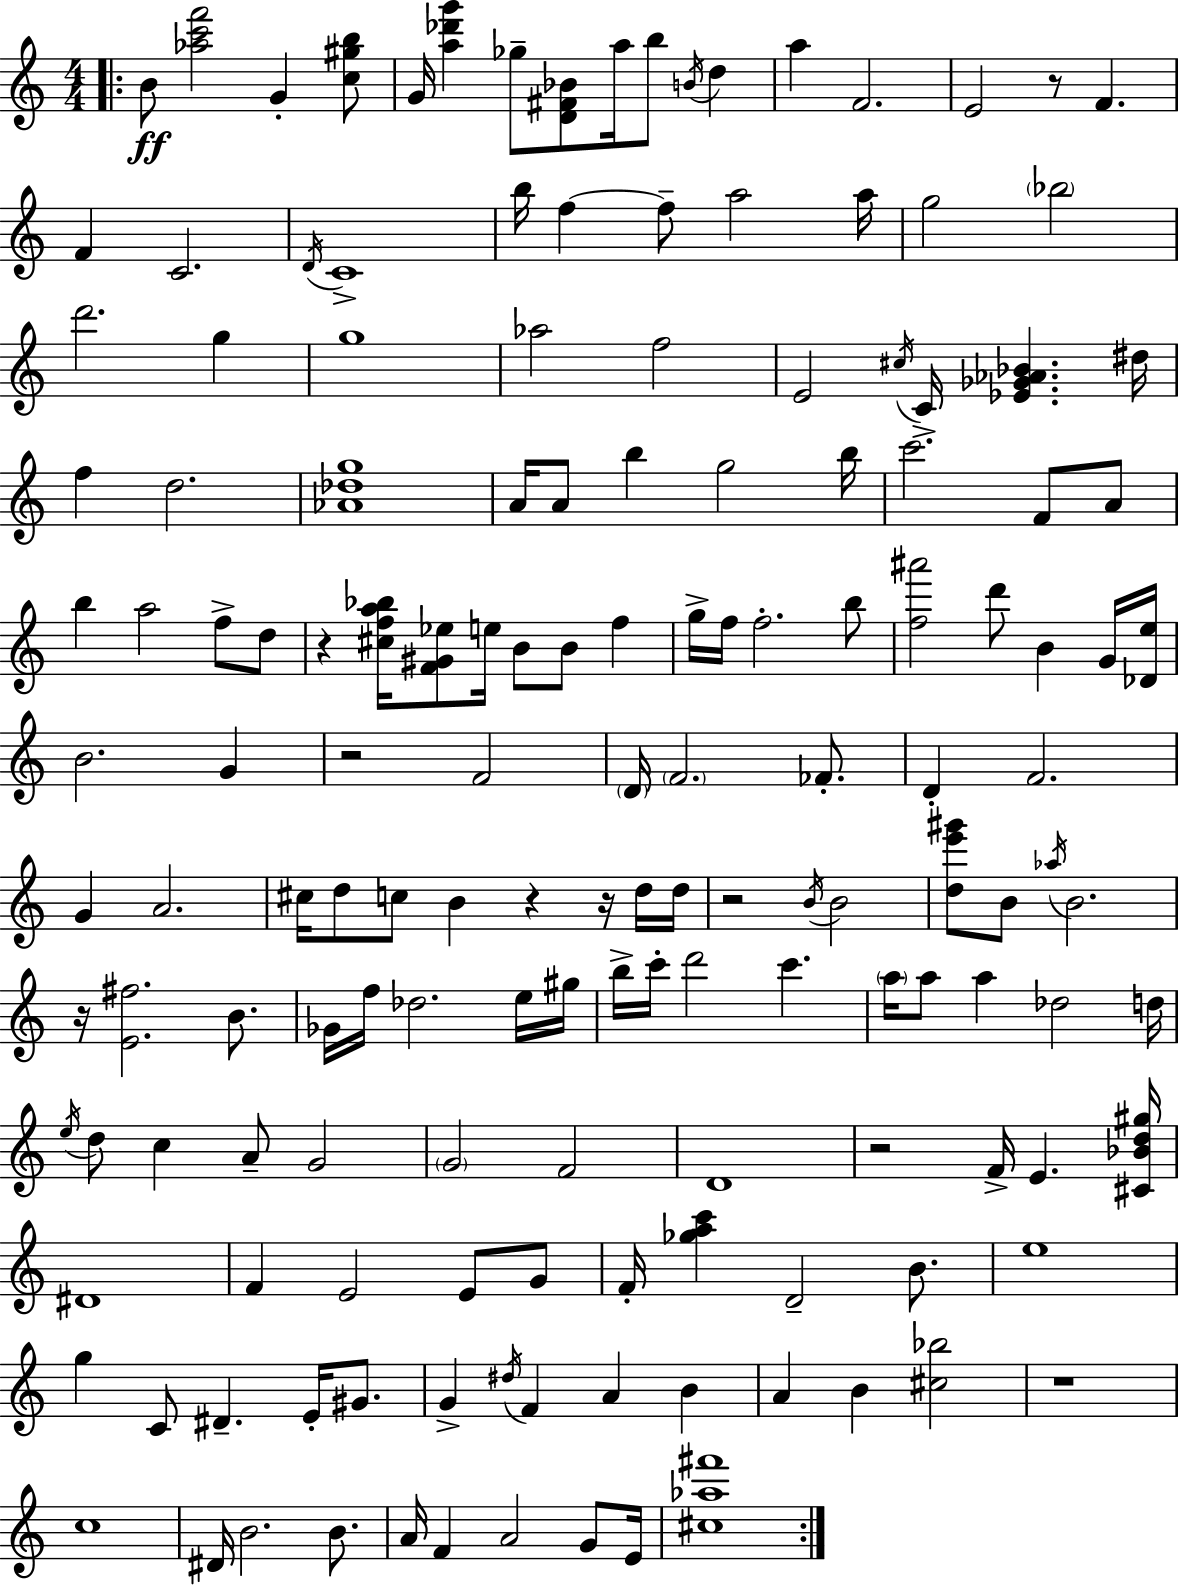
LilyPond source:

{
  \clef treble
  \numericTimeSignature
  \time 4/4
  \key a \minor
  \repeat volta 2 { \bar ".|:" b'8\ff <aes'' c''' f'''>2 g'4-. <c'' gis'' b''>8 | g'16 <a'' des''' g'''>4 ges''8-- <d' fis' bes'>8 a''16 b''8 \acciaccatura { b'16 } d''4 | a''4 f'2. | e'2 r8 f'4. | \break f'4 c'2. | \acciaccatura { d'16 } c'1-> | b''16 f''4~ f''8-- a''2 a''16 | g''2 \parenthesize bes''2 | \break d'''2. g''4 | g''1 | aes''2 f''2 | e'2 \acciaccatura { cis''16 } c'16-> <ees' ges' aes' bes'>4. dis''16 | \break f''4 d''2. | <aes' des'' g''>1 | a'16 a'8 b''4 g''2 b''16 | c'''2. f'8 a'8 | \break b''4 a''2 f''8-> d''8 | r4 <cis'' f'' a'' bes''>16 <f' gis' ees''>8 e''16 b'8 b'8 f''4 | g''16-> f''16 f''2.-. b''8 | <f'' ais'''>2 d'''8 b'4 g'16 <des' e''>16 | \break b'2. g'4 | r2 f'2 | \parenthesize d'16 \parenthesize f'2. fes'8.-. | d'4-. f'2. | \break g'4 a'2. | cis''16 d''8 c''8 b'4 r4 r16 d''16 d''16 | r2 \acciaccatura { b'16 } b'2 | <d'' e''' gis'''>8 b'8 \acciaccatura { aes''16 } b'2. | \break r16 <e' fis''>2. b'8. | ges'16 f''16 des''2. e''16 gis''16 | b''16-> c'''16-. d'''2 c'''4. | \parenthesize a''16 a''8 a''4 des''2 d''16 | \break \acciaccatura { e''16 } d''8 c''4 a'8-- g'2 | \parenthesize g'2 f'2 | d'1 | r2 f'16-> e'4. <cis' bes' d'' gis''>16 | \break dis'1 | f'4 e'2 e'8 g'8 | f'16-. <ges'' a'' c'''>4 d'2-- b'8. | e''1 | \break g''4 c'8 dis'4.-- e'16-. gis'8. | g'4-> \acciaccatura { dis''16 } f'4 a'4 b'4 | a'4 b'4 <cis'' bes''>2 | r1 | \break c''1 | dis'16 b'2. b'8. | a'16 f'4 a'2 g'8 e'16 | <cis'' aes'' fis'''>1 | \break }
}